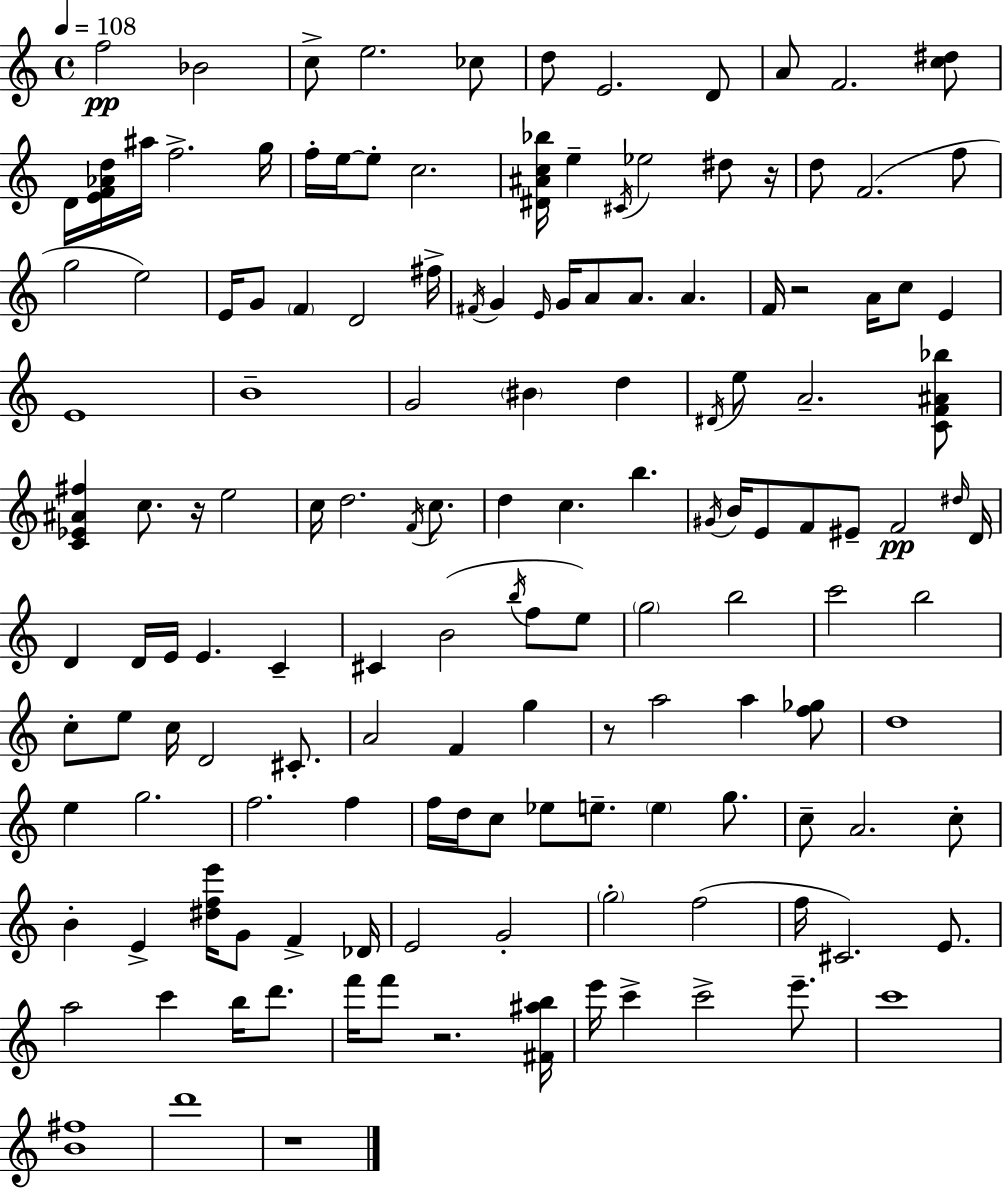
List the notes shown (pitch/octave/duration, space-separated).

F5/h Bb4/h C5/e E5/h. Cb5/e D5/e E4/h. D4/e A4/e F4/h. [C5,D#5]/e D4/s [E4,F4,Ab4,D5]/s A#5/s F5/h. G5/s F5/s E5/s E5/e C5/h. [D#4,A#4,C5,Bb5]/s E5/q {C#4/s} Eb5/h D#5/e R/s D5/e F4/h. F5/e G5/h E5/h E4/s G4/e F4/q D4/h F#5/s {F#4/s} G4/q {E4/s} G4/s A4/e A4/e. A4/q. F4/s R/h A4/s C5/e E4/q E4/w B4/w G4/h B#4/q D5/q {D#4/s} E5/e A4/h. [C4,F4,A#4,Bb5]/e [C4,Eb4,A#4,F#5]/q C5/e. R/s E5/h C5/s D5/h. {F4/s} C5/e. D5/q C5/q. B5/q. {G#4/s} B4/s E4/e F4/e E#4/e F4/h {D#5/s} D4/s D4/q D4/s E4/s E4/q. C4/q C#4/q B4/h {B5/s} F5/e E5/e G5/h B5/h C6/h B5/h C5/e E5/e C5/s D4/h C#4/e. A4/h F4/q G5/q R/e A5/h A5/q [F5,Gb5]/e D5/w E5/q G5/h. F5/h. F5/q F5/s D5/s C5/e Eb5/e E5/e. E5/q G5/e. C5/e A4/h. C5/e B4/q E4/q [D#5,F5,E6]/s G4/e F4/q Db4/s E4/h G4/h G5/h F5/h F5/s C#4/h. E4/e. A5/h C6/q B5/s D6/e. F6/s F6/e R/h. [F#4,A#5,B5]/s E6/s C6/q C6/h E6/e. C6/w [B4,F#5]/w D6/w R/w